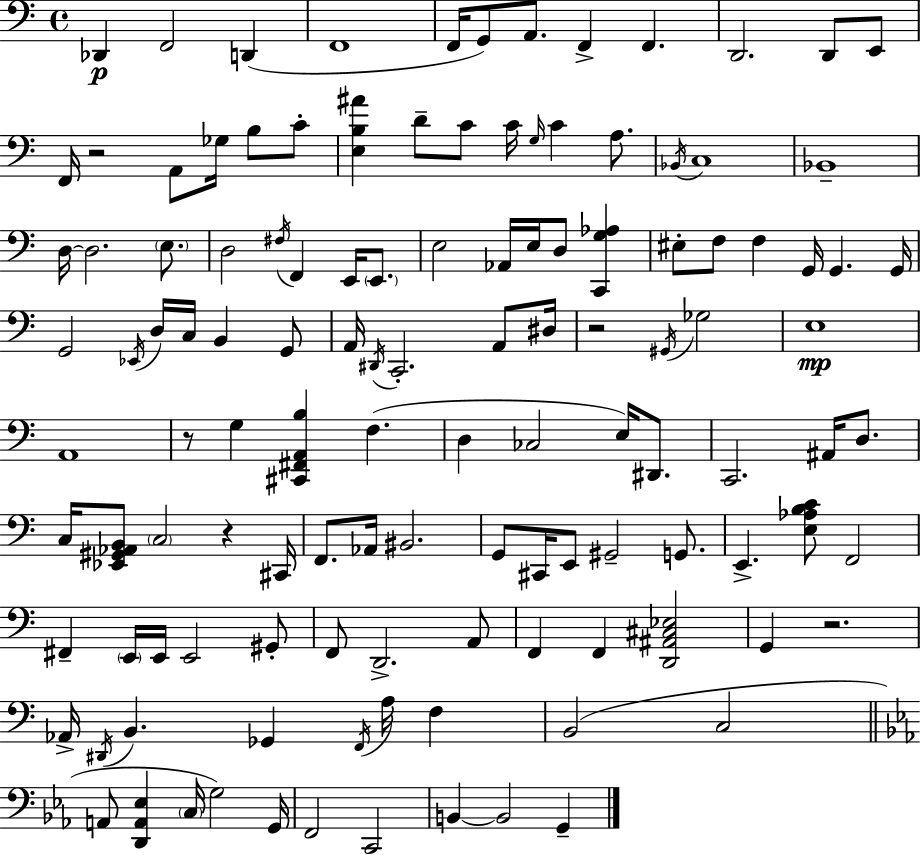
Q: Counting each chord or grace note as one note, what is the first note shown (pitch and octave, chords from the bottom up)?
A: Db2